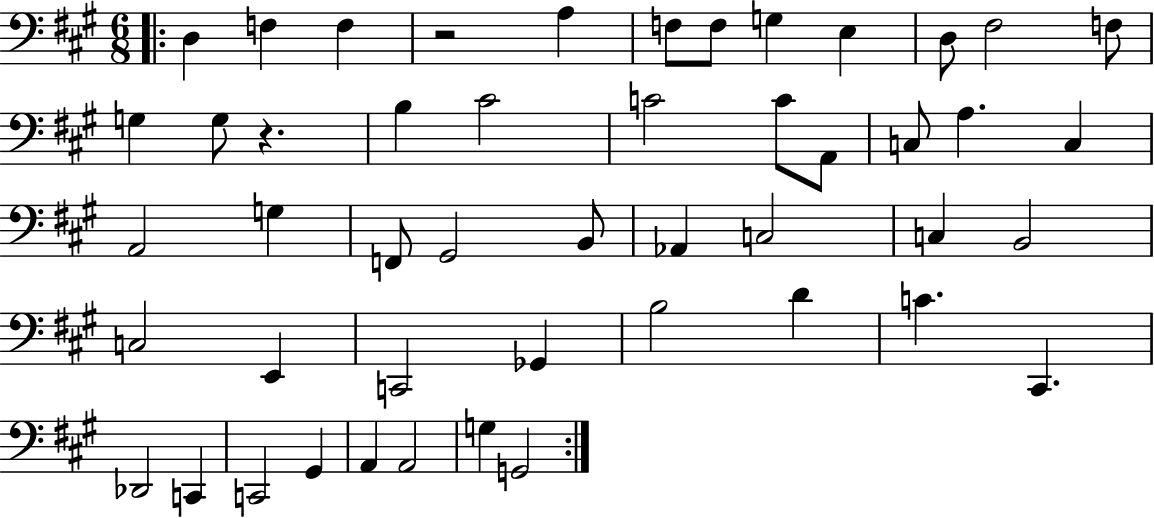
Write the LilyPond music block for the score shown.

{
  \clef bass
  \numericTimeSignature
  \time 6/8
  \key a \major
  \repeat volta 2 { \bar ".|:" d4 f4 f4 | r2 a4 | f8 f8 g4 e4 | d8 fis2 f8 | \break g4 g8 r4. | b4 cis'2 | c'2 c'8 a,8 | c8 a4. c4 | \break a,2 g4 | f,8 gis,2 b,8 | aes,4 c2 | c4 b,2 | \break c2 e,4 | c,2 ges,4 | b2 d'4 | c'4. cis,4. | \break des,2 c,4 | c,2 gis,4 | a,4 a,2 | g4 g,2 | \break }
}